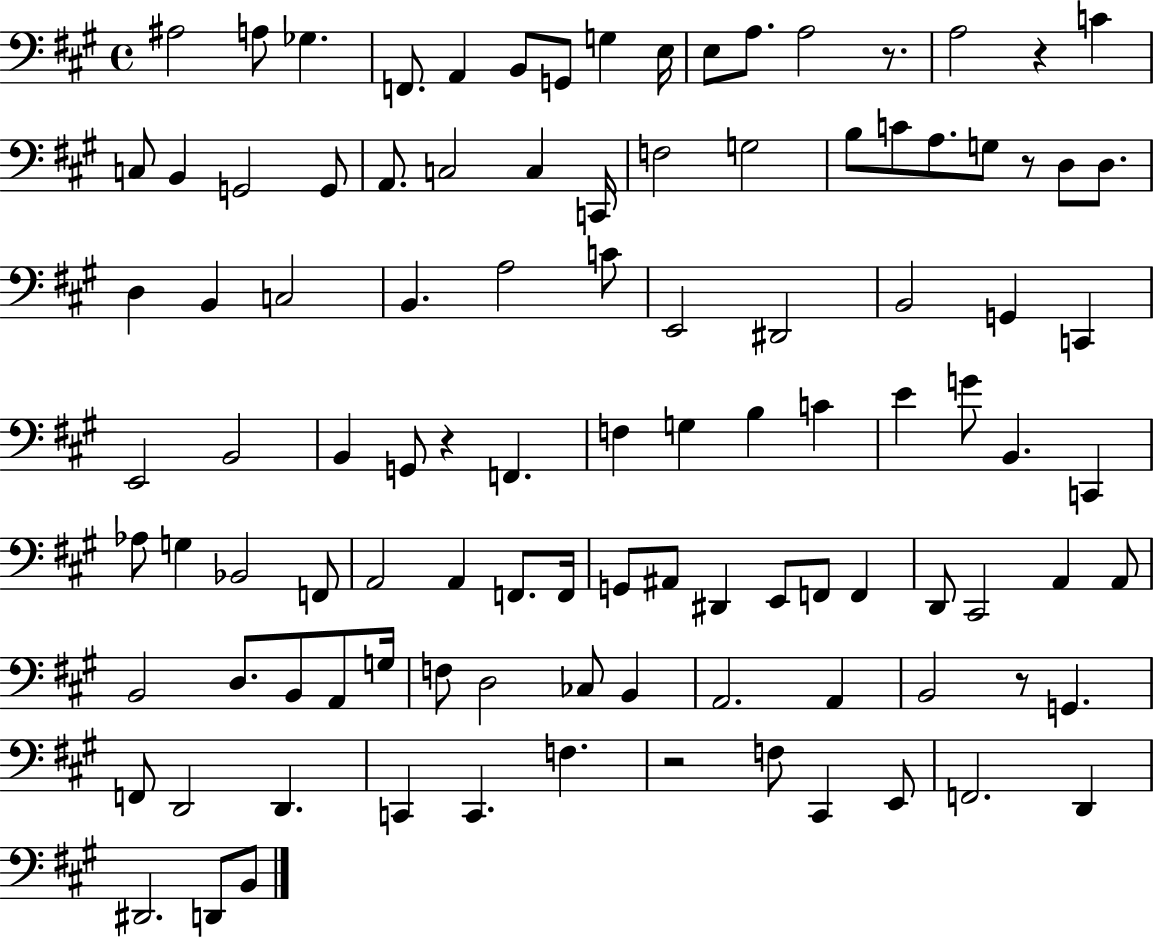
A#3/h A3/e Gb3/q. F2/e. A2/q B2/e G2/e G3/q E3/s E3/e A3/e. A3/h R/e. A3/h R/q C4/q C3/e B2/q G2/h G2/e A2/e. C3/h C3/q C2/s F3/h G3/h B3/e C4/e A3/e. G3/e R/e D3/e D3/e. D3/q B2/q C3/h B2/q. A3/h C4/e E2/h D#2/h B2/h G2/q C2/q E2/h B2/h B2/q G2/e R/q F2/q. F3/q G3/q B3/q C4/q E4/q G4/e B2/q. C2/q Ab3/e G3/q Bb2/h F2/e A2/h A2/q F2/e. F2/s G2/e A#2/e D#2/q E2/e F2/e F2/q D2/e C#2/h A2/q A2/e B2/h D3/e. B2/e A2/e G3/s F3/e D3/h Cb3/e B2/q A2/h. A2/q B2/h R/e G2/q. F2/e D2/h D2/q. C2/q C2/q. F3/q. R/h F3/e C#2/q E2/e F2/h. D2/q D#2/h. D2/e B2/e